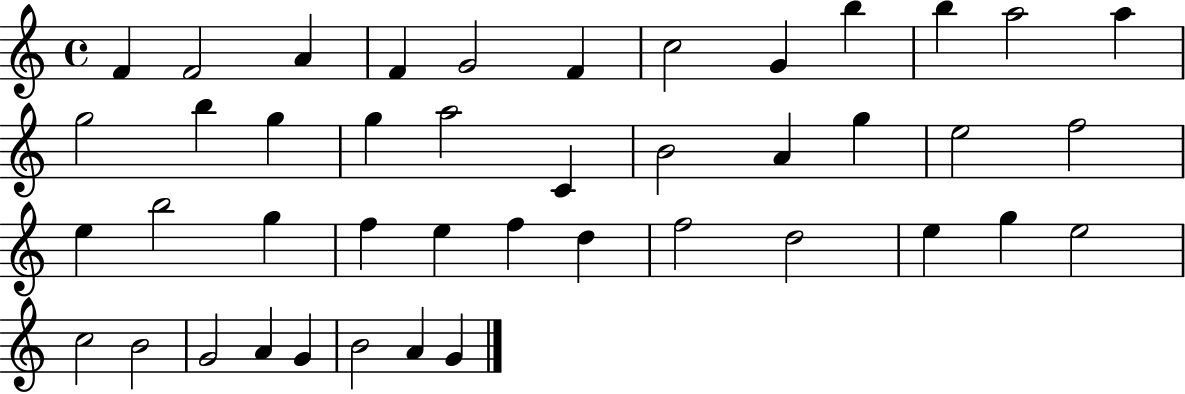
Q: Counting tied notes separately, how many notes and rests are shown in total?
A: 43